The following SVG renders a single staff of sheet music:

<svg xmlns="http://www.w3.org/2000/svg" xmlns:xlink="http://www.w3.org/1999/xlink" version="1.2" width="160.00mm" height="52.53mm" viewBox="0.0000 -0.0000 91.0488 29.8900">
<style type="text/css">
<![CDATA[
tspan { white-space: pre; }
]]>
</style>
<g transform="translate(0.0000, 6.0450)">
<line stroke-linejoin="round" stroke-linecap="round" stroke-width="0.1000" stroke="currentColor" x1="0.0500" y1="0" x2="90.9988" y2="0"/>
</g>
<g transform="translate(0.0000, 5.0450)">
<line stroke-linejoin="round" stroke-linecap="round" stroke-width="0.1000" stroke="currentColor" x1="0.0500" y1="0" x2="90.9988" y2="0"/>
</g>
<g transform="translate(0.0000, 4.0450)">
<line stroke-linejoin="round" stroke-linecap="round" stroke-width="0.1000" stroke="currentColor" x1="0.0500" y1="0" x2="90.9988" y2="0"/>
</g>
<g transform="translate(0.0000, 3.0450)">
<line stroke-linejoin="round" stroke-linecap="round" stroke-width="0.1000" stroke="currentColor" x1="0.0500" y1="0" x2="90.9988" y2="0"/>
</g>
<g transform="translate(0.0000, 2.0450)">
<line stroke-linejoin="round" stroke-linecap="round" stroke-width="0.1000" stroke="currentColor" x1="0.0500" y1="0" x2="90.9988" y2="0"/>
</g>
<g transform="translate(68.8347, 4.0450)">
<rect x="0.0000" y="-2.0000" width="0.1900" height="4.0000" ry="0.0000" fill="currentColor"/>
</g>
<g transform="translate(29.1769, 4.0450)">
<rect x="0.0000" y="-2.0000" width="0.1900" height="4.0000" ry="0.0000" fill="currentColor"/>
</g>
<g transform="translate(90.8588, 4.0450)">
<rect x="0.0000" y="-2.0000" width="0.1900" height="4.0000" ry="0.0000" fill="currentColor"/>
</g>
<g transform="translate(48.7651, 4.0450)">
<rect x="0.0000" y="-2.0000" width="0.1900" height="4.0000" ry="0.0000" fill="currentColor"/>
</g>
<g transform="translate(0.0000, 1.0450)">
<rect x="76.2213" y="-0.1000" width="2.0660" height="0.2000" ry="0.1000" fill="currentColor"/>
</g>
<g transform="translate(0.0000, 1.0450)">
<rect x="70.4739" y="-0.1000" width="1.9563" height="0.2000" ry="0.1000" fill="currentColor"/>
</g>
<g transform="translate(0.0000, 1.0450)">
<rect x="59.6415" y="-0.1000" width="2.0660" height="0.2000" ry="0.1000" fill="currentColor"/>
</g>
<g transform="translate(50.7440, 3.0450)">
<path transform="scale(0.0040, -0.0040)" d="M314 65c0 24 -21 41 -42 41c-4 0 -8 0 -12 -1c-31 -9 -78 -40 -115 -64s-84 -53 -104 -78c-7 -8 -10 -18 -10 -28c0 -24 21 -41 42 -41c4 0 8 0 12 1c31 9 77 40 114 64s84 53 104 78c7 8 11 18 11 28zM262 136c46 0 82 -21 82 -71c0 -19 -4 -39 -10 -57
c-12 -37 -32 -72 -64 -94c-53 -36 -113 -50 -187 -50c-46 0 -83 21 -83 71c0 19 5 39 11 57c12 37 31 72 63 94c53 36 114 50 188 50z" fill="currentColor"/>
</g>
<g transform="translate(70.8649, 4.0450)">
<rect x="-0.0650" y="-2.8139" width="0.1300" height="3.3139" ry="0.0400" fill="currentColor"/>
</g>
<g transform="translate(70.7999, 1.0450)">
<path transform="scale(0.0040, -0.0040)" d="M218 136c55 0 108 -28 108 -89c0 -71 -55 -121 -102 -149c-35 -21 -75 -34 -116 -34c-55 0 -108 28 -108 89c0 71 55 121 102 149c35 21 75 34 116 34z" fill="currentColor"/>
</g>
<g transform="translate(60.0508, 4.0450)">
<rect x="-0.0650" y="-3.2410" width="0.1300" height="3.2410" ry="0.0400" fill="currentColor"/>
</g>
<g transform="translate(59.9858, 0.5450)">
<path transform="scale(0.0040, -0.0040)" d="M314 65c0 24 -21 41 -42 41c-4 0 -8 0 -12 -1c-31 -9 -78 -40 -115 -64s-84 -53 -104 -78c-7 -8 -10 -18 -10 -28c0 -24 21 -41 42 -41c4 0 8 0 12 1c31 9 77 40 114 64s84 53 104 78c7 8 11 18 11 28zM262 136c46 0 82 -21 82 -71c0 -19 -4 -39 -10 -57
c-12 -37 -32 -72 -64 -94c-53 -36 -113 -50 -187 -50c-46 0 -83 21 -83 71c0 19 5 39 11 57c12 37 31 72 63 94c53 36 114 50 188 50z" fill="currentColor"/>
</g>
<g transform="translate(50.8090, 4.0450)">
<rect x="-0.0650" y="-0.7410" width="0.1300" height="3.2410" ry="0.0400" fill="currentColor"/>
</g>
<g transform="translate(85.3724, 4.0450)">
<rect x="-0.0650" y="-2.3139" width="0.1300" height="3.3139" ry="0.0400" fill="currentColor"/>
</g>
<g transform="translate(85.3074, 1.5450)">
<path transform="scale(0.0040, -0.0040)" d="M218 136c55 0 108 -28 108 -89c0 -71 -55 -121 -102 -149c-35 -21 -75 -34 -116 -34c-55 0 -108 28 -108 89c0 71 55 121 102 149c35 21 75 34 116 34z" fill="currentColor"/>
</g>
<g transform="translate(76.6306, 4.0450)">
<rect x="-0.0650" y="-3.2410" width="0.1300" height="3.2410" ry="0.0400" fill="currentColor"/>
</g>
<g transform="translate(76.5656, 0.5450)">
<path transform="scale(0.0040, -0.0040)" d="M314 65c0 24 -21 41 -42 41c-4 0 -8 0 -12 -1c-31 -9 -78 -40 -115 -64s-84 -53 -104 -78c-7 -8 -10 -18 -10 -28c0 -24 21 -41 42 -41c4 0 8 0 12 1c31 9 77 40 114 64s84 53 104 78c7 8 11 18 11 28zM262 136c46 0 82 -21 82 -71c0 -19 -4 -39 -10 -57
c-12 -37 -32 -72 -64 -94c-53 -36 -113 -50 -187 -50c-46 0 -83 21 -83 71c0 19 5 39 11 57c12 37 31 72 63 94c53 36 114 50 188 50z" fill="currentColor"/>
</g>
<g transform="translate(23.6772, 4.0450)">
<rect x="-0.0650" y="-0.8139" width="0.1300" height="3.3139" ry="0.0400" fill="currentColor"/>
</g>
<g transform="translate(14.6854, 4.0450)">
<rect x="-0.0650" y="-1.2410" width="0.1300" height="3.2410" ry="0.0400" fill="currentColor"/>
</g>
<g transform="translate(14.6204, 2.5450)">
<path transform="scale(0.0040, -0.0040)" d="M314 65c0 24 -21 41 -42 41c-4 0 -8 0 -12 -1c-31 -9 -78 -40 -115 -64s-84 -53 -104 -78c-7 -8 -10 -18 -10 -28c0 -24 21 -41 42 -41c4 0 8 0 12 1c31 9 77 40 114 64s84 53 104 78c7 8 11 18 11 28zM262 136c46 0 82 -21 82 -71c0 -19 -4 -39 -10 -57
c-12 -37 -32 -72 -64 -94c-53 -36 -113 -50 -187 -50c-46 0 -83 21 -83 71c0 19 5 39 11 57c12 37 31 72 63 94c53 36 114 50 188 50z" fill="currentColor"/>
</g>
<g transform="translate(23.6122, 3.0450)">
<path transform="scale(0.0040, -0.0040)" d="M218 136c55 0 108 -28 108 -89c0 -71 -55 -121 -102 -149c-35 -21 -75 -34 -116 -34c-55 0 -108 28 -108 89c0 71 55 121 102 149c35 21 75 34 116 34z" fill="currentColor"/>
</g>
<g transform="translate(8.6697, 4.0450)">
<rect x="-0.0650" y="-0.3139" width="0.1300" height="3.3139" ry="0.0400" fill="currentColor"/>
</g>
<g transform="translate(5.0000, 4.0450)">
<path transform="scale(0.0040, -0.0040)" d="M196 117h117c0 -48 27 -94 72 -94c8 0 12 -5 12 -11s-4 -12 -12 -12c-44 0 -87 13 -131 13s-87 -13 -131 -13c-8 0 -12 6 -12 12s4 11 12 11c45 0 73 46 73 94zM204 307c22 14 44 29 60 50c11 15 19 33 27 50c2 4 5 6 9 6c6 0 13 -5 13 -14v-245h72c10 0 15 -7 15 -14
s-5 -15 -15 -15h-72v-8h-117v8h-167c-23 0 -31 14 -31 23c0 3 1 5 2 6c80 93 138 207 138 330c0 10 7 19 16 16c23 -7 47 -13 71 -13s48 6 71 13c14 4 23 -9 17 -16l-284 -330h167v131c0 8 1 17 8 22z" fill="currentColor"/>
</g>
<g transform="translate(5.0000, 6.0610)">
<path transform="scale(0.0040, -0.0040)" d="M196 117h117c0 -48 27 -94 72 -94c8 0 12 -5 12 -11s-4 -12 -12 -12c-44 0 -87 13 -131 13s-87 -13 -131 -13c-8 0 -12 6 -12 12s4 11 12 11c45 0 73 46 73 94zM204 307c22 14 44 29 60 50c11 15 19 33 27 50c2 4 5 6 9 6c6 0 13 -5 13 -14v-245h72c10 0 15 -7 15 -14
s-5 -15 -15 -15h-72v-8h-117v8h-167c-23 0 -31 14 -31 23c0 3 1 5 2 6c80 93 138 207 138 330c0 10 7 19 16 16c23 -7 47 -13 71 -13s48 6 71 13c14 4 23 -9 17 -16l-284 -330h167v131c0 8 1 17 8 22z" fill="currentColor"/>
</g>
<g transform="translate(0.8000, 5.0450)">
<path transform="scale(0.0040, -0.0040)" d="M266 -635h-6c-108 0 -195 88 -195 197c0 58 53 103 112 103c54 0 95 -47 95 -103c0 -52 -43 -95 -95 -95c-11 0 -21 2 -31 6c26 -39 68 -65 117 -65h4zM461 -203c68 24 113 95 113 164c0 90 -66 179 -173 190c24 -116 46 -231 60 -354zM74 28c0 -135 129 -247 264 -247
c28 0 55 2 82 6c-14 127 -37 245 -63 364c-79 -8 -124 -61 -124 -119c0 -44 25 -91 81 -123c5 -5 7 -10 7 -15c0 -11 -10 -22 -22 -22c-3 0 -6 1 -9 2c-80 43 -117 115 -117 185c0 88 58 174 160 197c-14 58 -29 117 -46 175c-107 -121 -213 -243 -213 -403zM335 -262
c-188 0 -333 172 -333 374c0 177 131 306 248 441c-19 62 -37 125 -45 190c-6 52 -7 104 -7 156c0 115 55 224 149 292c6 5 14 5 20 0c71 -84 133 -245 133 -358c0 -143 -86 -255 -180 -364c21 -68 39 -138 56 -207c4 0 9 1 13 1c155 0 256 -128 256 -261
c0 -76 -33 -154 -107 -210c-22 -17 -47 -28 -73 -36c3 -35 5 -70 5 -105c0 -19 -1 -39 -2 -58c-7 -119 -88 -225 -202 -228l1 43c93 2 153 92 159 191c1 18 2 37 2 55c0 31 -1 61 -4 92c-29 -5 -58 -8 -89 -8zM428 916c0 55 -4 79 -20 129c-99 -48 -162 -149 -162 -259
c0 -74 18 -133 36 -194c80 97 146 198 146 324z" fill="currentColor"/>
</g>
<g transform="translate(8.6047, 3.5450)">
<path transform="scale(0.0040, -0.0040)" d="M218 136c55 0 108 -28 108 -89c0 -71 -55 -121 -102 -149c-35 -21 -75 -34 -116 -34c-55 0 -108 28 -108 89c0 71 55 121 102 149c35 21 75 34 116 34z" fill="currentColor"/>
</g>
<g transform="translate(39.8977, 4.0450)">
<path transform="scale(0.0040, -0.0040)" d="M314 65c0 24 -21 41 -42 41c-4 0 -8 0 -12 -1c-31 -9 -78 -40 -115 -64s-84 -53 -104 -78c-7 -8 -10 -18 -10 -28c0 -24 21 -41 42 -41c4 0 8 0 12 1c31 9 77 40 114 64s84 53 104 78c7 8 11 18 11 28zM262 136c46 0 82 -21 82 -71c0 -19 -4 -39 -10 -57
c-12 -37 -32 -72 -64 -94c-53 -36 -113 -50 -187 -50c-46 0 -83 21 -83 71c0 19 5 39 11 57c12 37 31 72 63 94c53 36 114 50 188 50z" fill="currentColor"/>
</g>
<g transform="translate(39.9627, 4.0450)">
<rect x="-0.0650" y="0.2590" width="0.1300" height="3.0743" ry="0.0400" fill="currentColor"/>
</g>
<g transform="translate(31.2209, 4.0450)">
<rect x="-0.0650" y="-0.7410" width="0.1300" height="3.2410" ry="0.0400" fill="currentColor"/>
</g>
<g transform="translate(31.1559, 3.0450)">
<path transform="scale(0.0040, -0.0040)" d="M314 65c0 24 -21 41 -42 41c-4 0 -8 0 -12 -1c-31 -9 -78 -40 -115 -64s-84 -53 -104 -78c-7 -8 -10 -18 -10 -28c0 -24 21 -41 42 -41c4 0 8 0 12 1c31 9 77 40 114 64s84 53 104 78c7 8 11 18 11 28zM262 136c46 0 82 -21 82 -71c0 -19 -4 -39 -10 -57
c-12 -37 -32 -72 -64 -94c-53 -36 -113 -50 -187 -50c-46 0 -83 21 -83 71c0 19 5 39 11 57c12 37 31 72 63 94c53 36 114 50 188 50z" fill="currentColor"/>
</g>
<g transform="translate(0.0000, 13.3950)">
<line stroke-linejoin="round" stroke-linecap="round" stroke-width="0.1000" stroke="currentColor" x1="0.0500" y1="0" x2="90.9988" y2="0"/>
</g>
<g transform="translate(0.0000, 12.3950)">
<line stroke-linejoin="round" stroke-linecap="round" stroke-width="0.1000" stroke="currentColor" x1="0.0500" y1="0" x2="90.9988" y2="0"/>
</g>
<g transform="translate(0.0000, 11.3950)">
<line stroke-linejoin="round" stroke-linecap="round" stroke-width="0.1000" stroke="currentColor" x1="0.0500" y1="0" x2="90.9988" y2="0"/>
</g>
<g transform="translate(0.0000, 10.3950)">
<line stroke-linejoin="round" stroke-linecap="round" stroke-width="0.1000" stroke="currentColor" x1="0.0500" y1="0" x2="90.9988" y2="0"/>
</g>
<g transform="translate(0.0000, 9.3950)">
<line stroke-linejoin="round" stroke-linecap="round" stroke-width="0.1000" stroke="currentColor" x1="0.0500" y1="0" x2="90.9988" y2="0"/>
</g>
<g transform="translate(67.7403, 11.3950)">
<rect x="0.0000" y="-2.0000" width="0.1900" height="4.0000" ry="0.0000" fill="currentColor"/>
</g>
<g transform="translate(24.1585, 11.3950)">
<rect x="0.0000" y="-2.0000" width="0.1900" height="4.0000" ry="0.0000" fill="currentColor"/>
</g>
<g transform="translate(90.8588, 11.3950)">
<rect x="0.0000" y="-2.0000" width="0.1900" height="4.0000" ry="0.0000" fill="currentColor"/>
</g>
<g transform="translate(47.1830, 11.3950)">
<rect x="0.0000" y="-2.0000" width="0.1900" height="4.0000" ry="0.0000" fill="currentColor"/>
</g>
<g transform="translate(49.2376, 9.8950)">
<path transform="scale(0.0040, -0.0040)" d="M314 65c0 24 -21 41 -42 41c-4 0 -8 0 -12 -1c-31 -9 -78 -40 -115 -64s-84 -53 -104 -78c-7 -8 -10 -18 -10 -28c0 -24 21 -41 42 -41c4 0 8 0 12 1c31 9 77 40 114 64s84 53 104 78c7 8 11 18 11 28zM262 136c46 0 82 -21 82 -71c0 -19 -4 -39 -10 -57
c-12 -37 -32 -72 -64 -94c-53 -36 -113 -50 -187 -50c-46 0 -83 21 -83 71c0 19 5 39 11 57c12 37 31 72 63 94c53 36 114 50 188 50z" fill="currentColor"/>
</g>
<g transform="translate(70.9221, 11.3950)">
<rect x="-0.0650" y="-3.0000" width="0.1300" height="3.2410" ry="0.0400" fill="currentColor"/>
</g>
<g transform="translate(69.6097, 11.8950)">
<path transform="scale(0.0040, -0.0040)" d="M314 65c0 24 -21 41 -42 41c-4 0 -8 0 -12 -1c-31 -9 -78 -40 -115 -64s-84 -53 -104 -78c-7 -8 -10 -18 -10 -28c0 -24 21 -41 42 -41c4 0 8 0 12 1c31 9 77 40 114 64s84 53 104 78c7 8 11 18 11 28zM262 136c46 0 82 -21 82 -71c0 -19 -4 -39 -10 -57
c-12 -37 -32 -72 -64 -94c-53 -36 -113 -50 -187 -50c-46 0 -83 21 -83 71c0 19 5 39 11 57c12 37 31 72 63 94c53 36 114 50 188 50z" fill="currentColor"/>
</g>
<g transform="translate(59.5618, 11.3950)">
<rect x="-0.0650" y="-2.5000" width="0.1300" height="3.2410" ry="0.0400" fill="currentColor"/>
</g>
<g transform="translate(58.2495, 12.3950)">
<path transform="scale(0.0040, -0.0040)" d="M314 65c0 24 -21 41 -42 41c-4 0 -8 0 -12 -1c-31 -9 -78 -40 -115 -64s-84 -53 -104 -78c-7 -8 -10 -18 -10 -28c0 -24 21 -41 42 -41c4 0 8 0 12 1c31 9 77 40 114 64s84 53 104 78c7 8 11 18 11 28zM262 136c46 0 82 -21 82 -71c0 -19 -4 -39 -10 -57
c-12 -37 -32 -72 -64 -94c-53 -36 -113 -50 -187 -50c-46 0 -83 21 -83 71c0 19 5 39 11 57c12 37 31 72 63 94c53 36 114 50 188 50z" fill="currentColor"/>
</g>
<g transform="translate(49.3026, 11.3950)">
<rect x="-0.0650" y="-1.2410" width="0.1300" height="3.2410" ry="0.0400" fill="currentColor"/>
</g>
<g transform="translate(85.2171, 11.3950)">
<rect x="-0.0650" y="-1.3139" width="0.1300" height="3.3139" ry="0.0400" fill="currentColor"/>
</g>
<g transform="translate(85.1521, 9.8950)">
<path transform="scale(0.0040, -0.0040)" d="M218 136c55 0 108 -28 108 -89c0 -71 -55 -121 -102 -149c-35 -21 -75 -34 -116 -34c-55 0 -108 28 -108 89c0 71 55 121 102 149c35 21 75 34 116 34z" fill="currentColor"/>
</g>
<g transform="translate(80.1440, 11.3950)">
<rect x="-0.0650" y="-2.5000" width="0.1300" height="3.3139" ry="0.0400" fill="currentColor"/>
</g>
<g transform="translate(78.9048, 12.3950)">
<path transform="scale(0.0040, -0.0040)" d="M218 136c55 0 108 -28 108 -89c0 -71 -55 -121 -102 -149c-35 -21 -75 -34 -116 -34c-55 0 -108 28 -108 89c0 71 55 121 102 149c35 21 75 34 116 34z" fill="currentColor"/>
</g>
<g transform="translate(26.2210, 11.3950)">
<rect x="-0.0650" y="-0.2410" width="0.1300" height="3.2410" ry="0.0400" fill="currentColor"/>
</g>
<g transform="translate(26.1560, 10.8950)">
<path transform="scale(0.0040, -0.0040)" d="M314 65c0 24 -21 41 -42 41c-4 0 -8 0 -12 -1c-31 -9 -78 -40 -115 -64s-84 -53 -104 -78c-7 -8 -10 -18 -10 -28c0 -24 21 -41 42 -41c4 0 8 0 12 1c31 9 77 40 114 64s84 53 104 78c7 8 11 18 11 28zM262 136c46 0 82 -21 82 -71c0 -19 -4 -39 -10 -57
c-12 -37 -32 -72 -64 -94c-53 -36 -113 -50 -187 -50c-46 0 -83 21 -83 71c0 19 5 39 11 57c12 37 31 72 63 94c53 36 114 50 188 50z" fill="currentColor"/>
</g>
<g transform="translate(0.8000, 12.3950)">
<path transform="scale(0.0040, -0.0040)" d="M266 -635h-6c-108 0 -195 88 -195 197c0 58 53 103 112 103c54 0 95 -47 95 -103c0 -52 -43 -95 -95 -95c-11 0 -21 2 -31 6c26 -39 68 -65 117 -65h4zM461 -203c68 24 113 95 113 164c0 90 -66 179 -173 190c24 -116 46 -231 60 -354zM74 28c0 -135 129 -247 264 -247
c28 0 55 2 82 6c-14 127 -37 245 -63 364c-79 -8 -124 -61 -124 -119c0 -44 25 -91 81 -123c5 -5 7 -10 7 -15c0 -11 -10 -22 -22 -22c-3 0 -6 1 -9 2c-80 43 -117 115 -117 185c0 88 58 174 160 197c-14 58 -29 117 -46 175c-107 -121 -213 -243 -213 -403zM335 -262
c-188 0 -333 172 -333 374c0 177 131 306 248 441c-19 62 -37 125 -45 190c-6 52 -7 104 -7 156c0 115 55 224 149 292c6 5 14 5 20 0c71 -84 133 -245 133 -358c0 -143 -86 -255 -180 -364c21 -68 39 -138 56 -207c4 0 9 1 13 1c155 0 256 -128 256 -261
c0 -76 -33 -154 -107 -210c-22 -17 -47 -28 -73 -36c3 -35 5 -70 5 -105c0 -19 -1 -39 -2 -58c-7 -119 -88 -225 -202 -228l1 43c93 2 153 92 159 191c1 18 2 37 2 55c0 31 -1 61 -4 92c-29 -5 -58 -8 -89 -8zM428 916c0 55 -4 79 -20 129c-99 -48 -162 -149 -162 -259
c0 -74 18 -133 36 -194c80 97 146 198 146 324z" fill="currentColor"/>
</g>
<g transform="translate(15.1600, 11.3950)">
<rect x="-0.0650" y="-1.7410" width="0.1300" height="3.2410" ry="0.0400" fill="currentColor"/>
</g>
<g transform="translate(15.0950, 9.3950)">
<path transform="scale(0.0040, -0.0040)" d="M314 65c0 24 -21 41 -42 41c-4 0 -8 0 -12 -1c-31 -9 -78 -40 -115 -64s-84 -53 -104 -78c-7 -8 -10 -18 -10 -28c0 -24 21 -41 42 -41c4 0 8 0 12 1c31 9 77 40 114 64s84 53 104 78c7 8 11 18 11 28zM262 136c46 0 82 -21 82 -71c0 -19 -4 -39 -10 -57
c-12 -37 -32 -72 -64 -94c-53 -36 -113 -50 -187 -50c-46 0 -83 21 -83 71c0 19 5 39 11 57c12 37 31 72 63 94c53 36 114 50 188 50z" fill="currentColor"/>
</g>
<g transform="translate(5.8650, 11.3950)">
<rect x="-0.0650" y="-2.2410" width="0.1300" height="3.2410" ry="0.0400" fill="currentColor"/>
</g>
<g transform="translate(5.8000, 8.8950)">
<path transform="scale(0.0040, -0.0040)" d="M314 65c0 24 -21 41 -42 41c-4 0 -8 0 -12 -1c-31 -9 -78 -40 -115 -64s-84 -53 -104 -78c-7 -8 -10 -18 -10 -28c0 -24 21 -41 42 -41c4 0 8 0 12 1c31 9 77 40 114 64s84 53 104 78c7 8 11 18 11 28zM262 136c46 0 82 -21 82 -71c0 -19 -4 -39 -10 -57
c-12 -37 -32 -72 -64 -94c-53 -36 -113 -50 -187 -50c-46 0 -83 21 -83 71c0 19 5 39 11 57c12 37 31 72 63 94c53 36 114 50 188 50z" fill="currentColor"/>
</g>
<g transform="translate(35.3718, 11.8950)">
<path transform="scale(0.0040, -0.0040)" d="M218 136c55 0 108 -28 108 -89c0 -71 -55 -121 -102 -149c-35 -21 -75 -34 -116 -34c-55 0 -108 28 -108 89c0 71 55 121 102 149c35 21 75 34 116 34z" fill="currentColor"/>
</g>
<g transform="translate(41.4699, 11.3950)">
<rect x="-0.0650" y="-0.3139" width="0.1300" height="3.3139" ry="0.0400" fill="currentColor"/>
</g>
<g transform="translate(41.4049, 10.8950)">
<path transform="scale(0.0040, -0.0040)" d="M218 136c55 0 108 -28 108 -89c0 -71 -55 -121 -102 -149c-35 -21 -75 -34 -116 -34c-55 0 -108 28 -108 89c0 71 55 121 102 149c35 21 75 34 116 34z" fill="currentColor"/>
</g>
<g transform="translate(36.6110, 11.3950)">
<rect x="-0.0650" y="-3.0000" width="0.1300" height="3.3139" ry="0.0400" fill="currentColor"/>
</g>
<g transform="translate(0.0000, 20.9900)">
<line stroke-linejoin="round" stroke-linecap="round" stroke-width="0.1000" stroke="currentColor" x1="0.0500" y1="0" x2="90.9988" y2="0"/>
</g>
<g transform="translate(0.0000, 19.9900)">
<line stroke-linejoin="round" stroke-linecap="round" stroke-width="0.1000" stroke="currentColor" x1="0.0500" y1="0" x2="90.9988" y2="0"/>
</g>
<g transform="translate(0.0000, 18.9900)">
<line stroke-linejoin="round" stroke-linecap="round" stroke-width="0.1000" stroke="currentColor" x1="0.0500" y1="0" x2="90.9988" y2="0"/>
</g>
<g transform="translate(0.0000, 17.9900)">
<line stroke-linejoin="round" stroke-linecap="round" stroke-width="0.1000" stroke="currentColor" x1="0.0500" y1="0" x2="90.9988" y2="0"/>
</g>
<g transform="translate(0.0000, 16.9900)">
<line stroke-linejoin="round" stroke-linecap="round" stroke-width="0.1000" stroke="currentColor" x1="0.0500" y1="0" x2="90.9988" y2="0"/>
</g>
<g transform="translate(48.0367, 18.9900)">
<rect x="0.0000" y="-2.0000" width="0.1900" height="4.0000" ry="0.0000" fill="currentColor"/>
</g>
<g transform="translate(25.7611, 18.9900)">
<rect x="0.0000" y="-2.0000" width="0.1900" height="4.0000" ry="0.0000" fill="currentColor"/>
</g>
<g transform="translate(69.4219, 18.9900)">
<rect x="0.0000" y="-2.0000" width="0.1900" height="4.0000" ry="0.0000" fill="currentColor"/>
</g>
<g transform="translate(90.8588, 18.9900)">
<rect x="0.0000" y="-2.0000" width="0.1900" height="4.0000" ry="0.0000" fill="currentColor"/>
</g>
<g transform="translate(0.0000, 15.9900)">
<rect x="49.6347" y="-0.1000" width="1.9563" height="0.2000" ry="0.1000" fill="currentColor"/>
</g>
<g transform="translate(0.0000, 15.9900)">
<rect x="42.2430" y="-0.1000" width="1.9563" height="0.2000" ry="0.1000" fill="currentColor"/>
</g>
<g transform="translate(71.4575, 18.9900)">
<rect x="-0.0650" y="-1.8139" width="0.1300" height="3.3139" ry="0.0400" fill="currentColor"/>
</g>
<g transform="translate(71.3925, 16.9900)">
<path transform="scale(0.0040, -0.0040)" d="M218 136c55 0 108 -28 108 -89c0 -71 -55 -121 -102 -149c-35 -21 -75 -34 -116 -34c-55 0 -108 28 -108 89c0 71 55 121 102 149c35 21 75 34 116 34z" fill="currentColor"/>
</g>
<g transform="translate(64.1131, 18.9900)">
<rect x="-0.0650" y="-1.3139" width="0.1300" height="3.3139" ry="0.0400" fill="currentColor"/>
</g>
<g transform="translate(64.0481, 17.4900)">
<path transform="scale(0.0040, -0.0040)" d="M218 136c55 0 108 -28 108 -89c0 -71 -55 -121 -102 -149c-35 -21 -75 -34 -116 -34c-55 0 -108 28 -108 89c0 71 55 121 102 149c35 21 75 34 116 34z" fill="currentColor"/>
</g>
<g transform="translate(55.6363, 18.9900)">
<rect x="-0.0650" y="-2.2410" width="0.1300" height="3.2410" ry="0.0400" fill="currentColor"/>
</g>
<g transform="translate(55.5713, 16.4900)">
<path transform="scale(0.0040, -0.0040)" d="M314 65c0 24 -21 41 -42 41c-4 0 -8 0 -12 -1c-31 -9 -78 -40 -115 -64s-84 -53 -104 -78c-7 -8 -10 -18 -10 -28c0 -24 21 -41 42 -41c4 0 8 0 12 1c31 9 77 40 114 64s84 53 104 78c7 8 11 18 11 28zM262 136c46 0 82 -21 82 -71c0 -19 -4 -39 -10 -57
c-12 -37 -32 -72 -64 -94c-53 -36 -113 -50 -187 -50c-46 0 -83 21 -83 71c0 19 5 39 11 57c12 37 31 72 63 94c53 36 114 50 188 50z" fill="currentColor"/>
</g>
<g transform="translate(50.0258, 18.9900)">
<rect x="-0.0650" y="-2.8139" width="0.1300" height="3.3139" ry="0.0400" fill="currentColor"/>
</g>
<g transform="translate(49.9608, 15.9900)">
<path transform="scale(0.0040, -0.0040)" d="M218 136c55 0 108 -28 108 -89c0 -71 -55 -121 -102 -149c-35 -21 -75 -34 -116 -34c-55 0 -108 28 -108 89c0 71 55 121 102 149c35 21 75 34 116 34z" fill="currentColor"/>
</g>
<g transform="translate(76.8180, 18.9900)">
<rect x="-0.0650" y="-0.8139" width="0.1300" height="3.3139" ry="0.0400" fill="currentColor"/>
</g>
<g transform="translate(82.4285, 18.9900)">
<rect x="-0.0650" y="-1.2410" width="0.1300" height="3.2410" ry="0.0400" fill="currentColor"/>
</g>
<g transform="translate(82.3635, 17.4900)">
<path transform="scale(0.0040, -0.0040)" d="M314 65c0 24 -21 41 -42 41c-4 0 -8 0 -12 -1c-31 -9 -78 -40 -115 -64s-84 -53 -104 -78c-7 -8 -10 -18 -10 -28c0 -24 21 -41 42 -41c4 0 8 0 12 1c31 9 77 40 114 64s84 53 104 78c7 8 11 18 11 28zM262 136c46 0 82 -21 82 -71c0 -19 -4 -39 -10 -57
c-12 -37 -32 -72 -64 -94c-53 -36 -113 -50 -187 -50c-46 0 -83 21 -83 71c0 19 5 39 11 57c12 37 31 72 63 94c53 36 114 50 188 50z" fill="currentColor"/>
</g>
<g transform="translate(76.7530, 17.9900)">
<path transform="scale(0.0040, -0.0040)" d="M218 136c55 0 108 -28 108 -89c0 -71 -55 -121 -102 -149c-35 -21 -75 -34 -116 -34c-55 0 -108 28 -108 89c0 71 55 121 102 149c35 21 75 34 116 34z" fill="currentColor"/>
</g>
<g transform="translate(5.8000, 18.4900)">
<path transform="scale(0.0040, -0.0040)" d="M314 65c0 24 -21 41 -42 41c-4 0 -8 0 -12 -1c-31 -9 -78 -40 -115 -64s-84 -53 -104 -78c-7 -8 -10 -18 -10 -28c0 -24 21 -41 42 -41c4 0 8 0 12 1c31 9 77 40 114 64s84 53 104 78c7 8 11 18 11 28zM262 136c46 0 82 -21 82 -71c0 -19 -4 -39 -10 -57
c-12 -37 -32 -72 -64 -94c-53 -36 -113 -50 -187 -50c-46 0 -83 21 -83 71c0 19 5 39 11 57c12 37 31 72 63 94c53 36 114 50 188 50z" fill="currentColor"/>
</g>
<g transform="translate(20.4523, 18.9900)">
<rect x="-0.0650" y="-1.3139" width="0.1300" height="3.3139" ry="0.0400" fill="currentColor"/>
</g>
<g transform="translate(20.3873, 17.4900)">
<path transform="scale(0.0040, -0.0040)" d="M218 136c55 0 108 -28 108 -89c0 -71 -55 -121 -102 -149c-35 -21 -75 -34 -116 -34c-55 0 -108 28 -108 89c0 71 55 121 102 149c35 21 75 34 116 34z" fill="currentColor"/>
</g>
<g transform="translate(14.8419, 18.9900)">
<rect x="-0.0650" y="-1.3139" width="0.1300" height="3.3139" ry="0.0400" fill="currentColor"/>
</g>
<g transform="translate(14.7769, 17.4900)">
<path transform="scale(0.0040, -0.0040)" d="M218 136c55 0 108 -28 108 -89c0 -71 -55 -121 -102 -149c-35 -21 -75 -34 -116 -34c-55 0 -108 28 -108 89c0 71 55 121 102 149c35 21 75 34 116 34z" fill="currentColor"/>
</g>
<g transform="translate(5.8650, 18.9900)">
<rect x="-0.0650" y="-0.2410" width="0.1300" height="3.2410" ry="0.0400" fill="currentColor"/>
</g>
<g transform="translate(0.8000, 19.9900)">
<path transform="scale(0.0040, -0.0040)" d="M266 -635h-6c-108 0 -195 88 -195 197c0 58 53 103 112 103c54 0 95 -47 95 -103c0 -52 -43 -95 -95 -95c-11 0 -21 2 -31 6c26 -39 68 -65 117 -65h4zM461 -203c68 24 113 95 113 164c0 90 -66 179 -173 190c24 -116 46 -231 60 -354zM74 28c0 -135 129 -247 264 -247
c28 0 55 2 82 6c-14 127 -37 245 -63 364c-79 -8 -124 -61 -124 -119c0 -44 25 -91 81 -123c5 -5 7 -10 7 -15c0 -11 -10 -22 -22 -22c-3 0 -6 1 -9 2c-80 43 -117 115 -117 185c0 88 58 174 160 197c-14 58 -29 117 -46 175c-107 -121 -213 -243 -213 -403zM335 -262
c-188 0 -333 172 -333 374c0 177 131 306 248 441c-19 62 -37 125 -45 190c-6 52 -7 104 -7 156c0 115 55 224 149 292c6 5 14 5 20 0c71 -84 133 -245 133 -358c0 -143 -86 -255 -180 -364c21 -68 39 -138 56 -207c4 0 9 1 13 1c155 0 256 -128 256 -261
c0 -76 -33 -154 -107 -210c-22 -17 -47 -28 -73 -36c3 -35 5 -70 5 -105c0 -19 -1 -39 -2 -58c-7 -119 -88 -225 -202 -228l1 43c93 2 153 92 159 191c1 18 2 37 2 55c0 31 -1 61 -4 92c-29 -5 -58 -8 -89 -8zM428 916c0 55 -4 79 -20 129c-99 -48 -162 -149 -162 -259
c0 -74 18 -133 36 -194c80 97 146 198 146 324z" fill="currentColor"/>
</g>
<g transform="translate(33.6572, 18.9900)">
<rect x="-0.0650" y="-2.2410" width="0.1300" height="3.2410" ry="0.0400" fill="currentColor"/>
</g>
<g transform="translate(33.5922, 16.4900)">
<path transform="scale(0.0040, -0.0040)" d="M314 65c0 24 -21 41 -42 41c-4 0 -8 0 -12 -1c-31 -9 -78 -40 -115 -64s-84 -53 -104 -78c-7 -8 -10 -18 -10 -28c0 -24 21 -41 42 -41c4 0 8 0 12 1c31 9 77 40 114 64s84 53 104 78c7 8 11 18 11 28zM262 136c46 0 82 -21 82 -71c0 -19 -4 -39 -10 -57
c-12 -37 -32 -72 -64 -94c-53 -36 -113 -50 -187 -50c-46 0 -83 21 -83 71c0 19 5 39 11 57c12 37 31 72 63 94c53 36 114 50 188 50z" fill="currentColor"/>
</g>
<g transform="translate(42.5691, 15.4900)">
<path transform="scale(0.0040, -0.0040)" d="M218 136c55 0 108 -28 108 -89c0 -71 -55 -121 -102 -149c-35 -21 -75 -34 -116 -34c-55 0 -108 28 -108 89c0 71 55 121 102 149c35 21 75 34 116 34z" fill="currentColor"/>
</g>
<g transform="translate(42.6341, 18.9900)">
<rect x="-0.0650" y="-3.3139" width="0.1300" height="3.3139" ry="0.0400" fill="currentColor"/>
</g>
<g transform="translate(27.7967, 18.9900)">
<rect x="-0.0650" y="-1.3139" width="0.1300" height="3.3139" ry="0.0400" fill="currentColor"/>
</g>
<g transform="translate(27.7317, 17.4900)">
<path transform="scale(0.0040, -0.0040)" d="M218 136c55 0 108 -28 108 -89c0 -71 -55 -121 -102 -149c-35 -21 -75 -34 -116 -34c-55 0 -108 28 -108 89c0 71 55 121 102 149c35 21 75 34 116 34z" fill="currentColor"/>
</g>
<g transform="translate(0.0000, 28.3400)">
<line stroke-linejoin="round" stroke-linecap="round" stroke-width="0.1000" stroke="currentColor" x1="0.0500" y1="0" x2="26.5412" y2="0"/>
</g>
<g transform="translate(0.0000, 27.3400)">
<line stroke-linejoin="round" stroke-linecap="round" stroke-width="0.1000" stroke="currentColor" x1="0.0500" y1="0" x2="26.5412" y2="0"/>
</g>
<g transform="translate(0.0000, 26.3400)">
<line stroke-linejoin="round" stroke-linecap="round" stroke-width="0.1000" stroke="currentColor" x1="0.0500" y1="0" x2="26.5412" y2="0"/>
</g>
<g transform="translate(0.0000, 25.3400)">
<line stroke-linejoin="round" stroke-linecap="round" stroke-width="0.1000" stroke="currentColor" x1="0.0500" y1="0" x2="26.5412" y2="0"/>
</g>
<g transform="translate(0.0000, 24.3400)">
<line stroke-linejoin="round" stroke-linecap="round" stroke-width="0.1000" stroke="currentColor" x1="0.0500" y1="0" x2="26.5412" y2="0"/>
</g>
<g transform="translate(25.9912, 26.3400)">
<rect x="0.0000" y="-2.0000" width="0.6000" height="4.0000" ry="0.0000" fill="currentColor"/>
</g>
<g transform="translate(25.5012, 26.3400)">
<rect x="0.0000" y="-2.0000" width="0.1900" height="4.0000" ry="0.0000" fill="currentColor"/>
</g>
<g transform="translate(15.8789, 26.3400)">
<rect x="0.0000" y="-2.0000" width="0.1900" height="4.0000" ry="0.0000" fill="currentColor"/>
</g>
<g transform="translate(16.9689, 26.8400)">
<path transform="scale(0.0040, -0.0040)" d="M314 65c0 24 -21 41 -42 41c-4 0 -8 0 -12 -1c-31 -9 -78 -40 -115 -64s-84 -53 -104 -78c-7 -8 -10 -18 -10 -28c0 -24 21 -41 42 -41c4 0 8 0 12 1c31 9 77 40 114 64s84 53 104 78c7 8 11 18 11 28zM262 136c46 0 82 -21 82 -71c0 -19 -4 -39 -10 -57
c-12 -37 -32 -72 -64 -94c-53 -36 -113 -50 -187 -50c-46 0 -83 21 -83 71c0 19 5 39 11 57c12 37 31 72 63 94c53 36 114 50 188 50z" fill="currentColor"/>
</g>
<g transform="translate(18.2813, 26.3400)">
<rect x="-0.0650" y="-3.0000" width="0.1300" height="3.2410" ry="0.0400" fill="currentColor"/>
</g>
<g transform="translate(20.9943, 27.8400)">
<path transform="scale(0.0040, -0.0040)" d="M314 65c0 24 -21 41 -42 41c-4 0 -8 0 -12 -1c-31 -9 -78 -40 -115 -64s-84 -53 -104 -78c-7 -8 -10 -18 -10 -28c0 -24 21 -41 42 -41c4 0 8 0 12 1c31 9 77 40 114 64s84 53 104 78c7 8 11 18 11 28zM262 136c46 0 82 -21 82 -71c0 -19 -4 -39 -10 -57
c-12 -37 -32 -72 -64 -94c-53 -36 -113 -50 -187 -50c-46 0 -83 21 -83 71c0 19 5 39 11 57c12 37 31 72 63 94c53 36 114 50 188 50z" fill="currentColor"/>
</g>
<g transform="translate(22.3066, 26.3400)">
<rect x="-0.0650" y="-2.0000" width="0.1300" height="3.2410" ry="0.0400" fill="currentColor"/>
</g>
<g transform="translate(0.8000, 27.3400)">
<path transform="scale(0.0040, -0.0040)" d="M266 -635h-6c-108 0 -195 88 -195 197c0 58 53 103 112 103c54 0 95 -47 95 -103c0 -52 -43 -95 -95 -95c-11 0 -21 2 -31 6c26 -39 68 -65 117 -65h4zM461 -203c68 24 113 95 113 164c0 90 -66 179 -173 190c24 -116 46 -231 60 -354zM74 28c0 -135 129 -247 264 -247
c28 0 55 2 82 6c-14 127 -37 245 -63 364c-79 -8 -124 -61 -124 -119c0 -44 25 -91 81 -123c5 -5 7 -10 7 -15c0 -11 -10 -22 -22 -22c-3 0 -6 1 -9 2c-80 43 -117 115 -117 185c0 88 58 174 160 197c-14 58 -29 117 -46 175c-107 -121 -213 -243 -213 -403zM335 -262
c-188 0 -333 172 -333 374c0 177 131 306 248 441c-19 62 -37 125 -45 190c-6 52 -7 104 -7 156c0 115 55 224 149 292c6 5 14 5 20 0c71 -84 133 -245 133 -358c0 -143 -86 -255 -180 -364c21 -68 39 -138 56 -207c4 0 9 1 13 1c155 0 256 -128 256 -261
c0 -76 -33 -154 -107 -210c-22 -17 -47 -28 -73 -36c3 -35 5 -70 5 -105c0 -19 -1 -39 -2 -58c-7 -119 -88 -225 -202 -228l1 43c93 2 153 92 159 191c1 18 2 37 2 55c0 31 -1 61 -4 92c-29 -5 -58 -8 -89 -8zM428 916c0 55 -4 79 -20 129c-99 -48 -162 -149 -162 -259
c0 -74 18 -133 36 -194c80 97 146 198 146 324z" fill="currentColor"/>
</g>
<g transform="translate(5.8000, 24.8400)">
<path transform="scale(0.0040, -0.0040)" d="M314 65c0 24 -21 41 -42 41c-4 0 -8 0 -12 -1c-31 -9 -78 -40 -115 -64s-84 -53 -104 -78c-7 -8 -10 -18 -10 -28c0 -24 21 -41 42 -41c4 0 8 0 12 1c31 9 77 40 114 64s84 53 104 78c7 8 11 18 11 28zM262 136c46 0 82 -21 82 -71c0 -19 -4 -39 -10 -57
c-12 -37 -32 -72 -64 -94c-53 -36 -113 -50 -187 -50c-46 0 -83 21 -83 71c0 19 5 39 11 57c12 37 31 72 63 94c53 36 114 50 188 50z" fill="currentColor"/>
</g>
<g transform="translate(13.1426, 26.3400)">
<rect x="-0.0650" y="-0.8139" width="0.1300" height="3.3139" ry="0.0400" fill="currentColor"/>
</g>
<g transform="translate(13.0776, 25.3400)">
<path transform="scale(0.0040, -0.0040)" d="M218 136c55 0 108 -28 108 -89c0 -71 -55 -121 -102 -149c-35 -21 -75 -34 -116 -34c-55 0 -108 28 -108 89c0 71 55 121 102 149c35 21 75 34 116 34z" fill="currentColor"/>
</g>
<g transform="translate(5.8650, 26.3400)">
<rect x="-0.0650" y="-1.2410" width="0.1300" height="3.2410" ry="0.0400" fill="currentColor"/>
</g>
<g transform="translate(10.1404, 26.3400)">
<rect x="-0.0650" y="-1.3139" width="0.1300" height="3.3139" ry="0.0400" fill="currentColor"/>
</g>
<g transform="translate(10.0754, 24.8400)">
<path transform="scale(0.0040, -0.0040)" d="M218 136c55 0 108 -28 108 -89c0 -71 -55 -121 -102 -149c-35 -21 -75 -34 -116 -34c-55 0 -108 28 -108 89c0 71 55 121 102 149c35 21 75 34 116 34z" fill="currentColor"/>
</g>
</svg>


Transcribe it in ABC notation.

X:1
T:
M:4/4
L:1/8
K:C
c2 e4 d2 | d4 B4 | d4 b4 | a2 b4 g2 |
g4 f4 | c4 A2 c2 | e4 G4 | A4 G2 e2 |
c4 e2 e2 | e2 g4 b2 | a2 g4 e2 | f2 d2 e4 |
e4 e2 d2 | A4 F4 |]